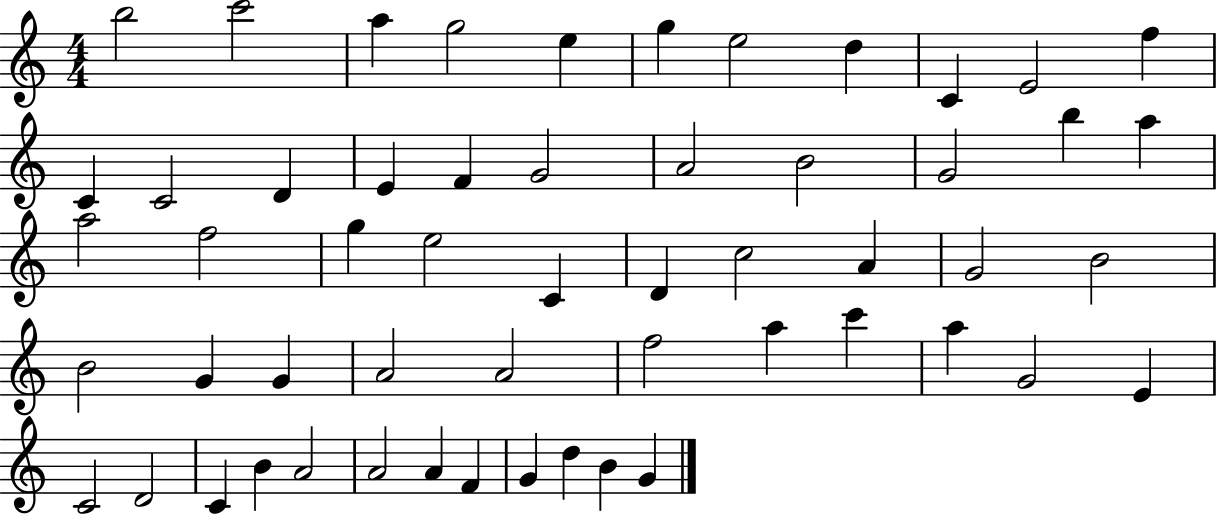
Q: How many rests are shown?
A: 0